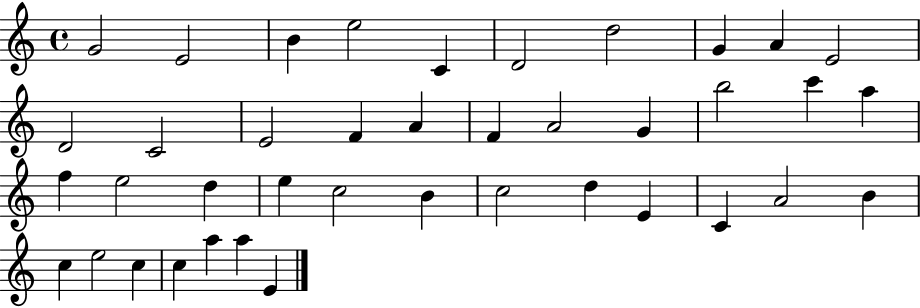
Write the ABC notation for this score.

X:1
T:
M:C
L:1/8
K:C
G4 E4 | B2 e4 C2 | D4 d4 | G2 A2 E4 |
D4 C4 | E4 F2 A2 | F2 A4 G2 | b4 c'2 a2 |
f2 e4 d2 | e2 c4 B2 | c4 d2 E2 | C2 A4 B2 |
c2 e4 c2 | c2 a2 a2 E2 |]